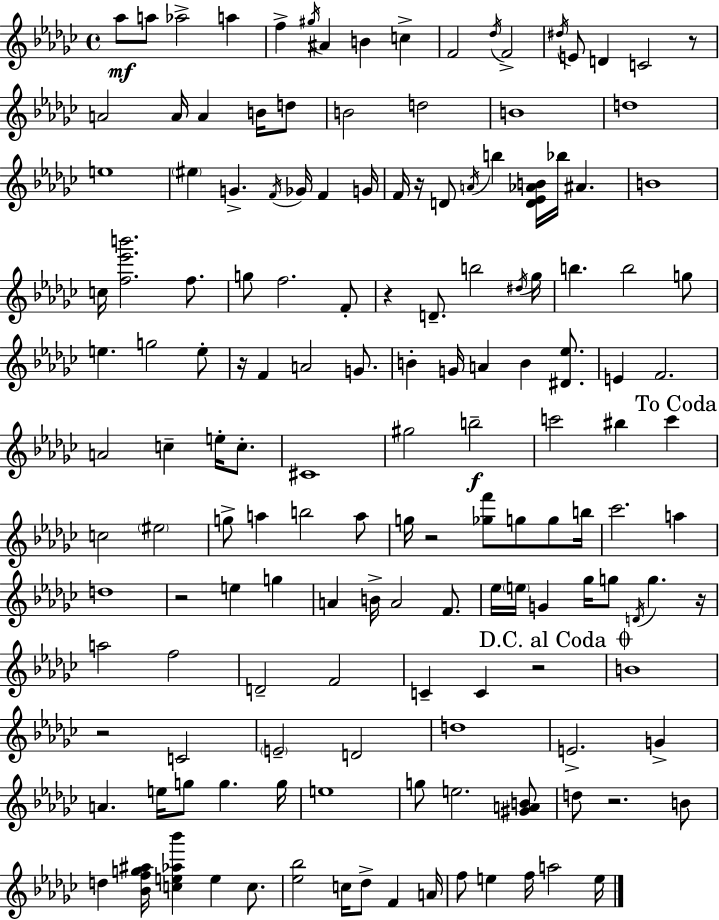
{
  \clef treble
  \time 4/4
  \defaultTimeSignature
  \key ees \minor
  aes''8\mf a''8 aes''2-> a''4 | f''4-> \acciaccatura { gis''16 } ais'4 b'4 c''4-> | f'2 \acciaccatura { des''16 } f'2-> | \acciaccatura { dis''16 } e'8 d'4 c'2 r8 | \break a'2 a'16 a'4 b'16 d''8 | b'2 d''2 | b'1 | d''1 | \break e''1 | \parenthesize eis''4 g'4.-> \acciaccatura { f'16 } ges'16 f'4 g'16 | f'16 r16 d'8 \acciaccatura { a'16 } b''4 <d' ees' aes' b'>16 bes''16 ais'4. | b'1 | \break c''16 <f'' ees''' b'''>2. f''8. | g''8 f''2. f'8-. | r4 d'8.-- b''2 \acciaccatura { dis''16 } ges''16 | b''4. b''2 g''8 | \break e''4. g''2 e''8-. | r16 f'4 a'2 g'8. | b'4-. g'16 a'4 b'4 <dis' ees''>8. | e'4 f'2. | \break a'2 c''4-- e''16-. c''8.-. | cis'1 | gis''2 b''2--\f | c'''2 bis''4 c'''4 | \break \once \override Score.RehearsalMark.break-visibility = #begin-of-line-invisible \once \override Score.RehearsalMark.self-alignment-X = #RIGHT \mark "To Coda" c''2 \parenthesize eis''2 | g''8-> a''4 b''2 a''8 | g''16 r2 <ges'' f'''>8 g''8 g''8 b''16 | ces'''2. a''4 | \break d''1 | r2 e''4 g''4 | a'4 b'16-> a'2 f'8. | ees''16 \parenthesize e''16 g'4 ges''16 g''8 \acciaccatura { d'16 } g''4. r16 | \break a''2 f''2 | d'2-- f'2 | c'4-- c'4 r2 | \once \override Score.RehearsalMark.break-visibility = #begin-of-line-invisible \once \override Score.RehearsalMark.self-alignment-X = #RIGHT \mark "D.C. al Coda" <>^\markup { \musicglyph "scripts.coda" } b'1 | \break r2 c'2 | \parenthesize e'2-- d'2 | d''1 | e'2.-> g'4-> | \break a'4. e''16 g''8 g''4. g''16 | e''1 | g''8 e''2. <gis' a' b'>8 | d''8 r2. b'8 | \break d''4 <bes' f'' g'' ais''>16 <c'' e'' aes'' bes'''>4 e''4 c''8. | <ees'' bes''>2 c''16 des''8-> f'4 a'16 | f''8 e''4 f''16 a''2 e''16 | \bar "|."
}